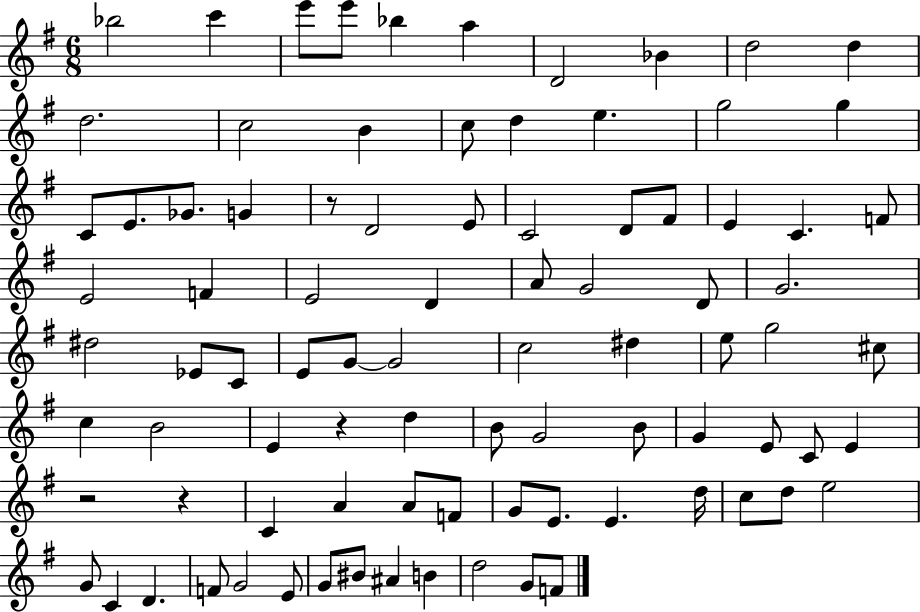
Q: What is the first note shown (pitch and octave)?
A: Bb5